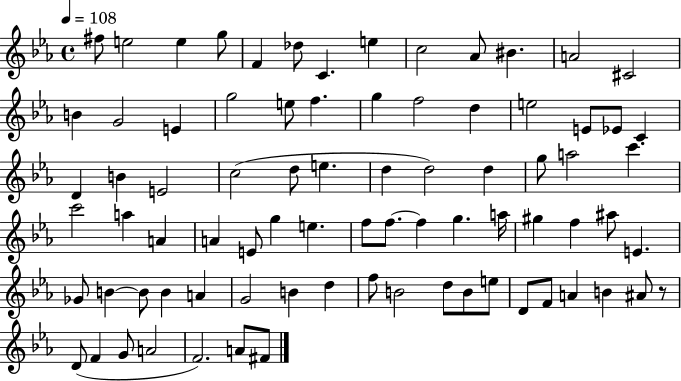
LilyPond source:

{
  \clef treble
  \time 4/4
  \defaultTimeSignature
  \key ees \major
  \tempo 4 = 108
  fis''8 e''2 e''4 g''8 | f'4 des''8 c'4. e''4 | c''2 aes'8 bis'4. | a'2 cis'2 | \break b'4 g'2 e'4 | g''2 e''8 f''4. | g''4 f''2 d''4 | e''2 e'8 ees'8 c'4 | \break d'4 b'4 e'2 | c''2( d''8 e''4. | d''4 d''2) d''4 | g''8 a''2 c'''4. | \break c'''2 a''4 a'4 | a'4 e'8 g''4 e''4. | f''8 f''8.~ f''4 g''4. a''16 | gis''4 f''4 ais''8 e'4. | \break ges'8 b'4~ b'8 b'4 a'4 | g'2 b'4 d''4 | f''8 b'2 d''8 b'8 e''8 | d'8 f'8 a'4 b'4 ais'8 r8 | \break d'8( f'4 g'8 a'2 | f'2.) a'8 fis'8 | \bar "|."
}